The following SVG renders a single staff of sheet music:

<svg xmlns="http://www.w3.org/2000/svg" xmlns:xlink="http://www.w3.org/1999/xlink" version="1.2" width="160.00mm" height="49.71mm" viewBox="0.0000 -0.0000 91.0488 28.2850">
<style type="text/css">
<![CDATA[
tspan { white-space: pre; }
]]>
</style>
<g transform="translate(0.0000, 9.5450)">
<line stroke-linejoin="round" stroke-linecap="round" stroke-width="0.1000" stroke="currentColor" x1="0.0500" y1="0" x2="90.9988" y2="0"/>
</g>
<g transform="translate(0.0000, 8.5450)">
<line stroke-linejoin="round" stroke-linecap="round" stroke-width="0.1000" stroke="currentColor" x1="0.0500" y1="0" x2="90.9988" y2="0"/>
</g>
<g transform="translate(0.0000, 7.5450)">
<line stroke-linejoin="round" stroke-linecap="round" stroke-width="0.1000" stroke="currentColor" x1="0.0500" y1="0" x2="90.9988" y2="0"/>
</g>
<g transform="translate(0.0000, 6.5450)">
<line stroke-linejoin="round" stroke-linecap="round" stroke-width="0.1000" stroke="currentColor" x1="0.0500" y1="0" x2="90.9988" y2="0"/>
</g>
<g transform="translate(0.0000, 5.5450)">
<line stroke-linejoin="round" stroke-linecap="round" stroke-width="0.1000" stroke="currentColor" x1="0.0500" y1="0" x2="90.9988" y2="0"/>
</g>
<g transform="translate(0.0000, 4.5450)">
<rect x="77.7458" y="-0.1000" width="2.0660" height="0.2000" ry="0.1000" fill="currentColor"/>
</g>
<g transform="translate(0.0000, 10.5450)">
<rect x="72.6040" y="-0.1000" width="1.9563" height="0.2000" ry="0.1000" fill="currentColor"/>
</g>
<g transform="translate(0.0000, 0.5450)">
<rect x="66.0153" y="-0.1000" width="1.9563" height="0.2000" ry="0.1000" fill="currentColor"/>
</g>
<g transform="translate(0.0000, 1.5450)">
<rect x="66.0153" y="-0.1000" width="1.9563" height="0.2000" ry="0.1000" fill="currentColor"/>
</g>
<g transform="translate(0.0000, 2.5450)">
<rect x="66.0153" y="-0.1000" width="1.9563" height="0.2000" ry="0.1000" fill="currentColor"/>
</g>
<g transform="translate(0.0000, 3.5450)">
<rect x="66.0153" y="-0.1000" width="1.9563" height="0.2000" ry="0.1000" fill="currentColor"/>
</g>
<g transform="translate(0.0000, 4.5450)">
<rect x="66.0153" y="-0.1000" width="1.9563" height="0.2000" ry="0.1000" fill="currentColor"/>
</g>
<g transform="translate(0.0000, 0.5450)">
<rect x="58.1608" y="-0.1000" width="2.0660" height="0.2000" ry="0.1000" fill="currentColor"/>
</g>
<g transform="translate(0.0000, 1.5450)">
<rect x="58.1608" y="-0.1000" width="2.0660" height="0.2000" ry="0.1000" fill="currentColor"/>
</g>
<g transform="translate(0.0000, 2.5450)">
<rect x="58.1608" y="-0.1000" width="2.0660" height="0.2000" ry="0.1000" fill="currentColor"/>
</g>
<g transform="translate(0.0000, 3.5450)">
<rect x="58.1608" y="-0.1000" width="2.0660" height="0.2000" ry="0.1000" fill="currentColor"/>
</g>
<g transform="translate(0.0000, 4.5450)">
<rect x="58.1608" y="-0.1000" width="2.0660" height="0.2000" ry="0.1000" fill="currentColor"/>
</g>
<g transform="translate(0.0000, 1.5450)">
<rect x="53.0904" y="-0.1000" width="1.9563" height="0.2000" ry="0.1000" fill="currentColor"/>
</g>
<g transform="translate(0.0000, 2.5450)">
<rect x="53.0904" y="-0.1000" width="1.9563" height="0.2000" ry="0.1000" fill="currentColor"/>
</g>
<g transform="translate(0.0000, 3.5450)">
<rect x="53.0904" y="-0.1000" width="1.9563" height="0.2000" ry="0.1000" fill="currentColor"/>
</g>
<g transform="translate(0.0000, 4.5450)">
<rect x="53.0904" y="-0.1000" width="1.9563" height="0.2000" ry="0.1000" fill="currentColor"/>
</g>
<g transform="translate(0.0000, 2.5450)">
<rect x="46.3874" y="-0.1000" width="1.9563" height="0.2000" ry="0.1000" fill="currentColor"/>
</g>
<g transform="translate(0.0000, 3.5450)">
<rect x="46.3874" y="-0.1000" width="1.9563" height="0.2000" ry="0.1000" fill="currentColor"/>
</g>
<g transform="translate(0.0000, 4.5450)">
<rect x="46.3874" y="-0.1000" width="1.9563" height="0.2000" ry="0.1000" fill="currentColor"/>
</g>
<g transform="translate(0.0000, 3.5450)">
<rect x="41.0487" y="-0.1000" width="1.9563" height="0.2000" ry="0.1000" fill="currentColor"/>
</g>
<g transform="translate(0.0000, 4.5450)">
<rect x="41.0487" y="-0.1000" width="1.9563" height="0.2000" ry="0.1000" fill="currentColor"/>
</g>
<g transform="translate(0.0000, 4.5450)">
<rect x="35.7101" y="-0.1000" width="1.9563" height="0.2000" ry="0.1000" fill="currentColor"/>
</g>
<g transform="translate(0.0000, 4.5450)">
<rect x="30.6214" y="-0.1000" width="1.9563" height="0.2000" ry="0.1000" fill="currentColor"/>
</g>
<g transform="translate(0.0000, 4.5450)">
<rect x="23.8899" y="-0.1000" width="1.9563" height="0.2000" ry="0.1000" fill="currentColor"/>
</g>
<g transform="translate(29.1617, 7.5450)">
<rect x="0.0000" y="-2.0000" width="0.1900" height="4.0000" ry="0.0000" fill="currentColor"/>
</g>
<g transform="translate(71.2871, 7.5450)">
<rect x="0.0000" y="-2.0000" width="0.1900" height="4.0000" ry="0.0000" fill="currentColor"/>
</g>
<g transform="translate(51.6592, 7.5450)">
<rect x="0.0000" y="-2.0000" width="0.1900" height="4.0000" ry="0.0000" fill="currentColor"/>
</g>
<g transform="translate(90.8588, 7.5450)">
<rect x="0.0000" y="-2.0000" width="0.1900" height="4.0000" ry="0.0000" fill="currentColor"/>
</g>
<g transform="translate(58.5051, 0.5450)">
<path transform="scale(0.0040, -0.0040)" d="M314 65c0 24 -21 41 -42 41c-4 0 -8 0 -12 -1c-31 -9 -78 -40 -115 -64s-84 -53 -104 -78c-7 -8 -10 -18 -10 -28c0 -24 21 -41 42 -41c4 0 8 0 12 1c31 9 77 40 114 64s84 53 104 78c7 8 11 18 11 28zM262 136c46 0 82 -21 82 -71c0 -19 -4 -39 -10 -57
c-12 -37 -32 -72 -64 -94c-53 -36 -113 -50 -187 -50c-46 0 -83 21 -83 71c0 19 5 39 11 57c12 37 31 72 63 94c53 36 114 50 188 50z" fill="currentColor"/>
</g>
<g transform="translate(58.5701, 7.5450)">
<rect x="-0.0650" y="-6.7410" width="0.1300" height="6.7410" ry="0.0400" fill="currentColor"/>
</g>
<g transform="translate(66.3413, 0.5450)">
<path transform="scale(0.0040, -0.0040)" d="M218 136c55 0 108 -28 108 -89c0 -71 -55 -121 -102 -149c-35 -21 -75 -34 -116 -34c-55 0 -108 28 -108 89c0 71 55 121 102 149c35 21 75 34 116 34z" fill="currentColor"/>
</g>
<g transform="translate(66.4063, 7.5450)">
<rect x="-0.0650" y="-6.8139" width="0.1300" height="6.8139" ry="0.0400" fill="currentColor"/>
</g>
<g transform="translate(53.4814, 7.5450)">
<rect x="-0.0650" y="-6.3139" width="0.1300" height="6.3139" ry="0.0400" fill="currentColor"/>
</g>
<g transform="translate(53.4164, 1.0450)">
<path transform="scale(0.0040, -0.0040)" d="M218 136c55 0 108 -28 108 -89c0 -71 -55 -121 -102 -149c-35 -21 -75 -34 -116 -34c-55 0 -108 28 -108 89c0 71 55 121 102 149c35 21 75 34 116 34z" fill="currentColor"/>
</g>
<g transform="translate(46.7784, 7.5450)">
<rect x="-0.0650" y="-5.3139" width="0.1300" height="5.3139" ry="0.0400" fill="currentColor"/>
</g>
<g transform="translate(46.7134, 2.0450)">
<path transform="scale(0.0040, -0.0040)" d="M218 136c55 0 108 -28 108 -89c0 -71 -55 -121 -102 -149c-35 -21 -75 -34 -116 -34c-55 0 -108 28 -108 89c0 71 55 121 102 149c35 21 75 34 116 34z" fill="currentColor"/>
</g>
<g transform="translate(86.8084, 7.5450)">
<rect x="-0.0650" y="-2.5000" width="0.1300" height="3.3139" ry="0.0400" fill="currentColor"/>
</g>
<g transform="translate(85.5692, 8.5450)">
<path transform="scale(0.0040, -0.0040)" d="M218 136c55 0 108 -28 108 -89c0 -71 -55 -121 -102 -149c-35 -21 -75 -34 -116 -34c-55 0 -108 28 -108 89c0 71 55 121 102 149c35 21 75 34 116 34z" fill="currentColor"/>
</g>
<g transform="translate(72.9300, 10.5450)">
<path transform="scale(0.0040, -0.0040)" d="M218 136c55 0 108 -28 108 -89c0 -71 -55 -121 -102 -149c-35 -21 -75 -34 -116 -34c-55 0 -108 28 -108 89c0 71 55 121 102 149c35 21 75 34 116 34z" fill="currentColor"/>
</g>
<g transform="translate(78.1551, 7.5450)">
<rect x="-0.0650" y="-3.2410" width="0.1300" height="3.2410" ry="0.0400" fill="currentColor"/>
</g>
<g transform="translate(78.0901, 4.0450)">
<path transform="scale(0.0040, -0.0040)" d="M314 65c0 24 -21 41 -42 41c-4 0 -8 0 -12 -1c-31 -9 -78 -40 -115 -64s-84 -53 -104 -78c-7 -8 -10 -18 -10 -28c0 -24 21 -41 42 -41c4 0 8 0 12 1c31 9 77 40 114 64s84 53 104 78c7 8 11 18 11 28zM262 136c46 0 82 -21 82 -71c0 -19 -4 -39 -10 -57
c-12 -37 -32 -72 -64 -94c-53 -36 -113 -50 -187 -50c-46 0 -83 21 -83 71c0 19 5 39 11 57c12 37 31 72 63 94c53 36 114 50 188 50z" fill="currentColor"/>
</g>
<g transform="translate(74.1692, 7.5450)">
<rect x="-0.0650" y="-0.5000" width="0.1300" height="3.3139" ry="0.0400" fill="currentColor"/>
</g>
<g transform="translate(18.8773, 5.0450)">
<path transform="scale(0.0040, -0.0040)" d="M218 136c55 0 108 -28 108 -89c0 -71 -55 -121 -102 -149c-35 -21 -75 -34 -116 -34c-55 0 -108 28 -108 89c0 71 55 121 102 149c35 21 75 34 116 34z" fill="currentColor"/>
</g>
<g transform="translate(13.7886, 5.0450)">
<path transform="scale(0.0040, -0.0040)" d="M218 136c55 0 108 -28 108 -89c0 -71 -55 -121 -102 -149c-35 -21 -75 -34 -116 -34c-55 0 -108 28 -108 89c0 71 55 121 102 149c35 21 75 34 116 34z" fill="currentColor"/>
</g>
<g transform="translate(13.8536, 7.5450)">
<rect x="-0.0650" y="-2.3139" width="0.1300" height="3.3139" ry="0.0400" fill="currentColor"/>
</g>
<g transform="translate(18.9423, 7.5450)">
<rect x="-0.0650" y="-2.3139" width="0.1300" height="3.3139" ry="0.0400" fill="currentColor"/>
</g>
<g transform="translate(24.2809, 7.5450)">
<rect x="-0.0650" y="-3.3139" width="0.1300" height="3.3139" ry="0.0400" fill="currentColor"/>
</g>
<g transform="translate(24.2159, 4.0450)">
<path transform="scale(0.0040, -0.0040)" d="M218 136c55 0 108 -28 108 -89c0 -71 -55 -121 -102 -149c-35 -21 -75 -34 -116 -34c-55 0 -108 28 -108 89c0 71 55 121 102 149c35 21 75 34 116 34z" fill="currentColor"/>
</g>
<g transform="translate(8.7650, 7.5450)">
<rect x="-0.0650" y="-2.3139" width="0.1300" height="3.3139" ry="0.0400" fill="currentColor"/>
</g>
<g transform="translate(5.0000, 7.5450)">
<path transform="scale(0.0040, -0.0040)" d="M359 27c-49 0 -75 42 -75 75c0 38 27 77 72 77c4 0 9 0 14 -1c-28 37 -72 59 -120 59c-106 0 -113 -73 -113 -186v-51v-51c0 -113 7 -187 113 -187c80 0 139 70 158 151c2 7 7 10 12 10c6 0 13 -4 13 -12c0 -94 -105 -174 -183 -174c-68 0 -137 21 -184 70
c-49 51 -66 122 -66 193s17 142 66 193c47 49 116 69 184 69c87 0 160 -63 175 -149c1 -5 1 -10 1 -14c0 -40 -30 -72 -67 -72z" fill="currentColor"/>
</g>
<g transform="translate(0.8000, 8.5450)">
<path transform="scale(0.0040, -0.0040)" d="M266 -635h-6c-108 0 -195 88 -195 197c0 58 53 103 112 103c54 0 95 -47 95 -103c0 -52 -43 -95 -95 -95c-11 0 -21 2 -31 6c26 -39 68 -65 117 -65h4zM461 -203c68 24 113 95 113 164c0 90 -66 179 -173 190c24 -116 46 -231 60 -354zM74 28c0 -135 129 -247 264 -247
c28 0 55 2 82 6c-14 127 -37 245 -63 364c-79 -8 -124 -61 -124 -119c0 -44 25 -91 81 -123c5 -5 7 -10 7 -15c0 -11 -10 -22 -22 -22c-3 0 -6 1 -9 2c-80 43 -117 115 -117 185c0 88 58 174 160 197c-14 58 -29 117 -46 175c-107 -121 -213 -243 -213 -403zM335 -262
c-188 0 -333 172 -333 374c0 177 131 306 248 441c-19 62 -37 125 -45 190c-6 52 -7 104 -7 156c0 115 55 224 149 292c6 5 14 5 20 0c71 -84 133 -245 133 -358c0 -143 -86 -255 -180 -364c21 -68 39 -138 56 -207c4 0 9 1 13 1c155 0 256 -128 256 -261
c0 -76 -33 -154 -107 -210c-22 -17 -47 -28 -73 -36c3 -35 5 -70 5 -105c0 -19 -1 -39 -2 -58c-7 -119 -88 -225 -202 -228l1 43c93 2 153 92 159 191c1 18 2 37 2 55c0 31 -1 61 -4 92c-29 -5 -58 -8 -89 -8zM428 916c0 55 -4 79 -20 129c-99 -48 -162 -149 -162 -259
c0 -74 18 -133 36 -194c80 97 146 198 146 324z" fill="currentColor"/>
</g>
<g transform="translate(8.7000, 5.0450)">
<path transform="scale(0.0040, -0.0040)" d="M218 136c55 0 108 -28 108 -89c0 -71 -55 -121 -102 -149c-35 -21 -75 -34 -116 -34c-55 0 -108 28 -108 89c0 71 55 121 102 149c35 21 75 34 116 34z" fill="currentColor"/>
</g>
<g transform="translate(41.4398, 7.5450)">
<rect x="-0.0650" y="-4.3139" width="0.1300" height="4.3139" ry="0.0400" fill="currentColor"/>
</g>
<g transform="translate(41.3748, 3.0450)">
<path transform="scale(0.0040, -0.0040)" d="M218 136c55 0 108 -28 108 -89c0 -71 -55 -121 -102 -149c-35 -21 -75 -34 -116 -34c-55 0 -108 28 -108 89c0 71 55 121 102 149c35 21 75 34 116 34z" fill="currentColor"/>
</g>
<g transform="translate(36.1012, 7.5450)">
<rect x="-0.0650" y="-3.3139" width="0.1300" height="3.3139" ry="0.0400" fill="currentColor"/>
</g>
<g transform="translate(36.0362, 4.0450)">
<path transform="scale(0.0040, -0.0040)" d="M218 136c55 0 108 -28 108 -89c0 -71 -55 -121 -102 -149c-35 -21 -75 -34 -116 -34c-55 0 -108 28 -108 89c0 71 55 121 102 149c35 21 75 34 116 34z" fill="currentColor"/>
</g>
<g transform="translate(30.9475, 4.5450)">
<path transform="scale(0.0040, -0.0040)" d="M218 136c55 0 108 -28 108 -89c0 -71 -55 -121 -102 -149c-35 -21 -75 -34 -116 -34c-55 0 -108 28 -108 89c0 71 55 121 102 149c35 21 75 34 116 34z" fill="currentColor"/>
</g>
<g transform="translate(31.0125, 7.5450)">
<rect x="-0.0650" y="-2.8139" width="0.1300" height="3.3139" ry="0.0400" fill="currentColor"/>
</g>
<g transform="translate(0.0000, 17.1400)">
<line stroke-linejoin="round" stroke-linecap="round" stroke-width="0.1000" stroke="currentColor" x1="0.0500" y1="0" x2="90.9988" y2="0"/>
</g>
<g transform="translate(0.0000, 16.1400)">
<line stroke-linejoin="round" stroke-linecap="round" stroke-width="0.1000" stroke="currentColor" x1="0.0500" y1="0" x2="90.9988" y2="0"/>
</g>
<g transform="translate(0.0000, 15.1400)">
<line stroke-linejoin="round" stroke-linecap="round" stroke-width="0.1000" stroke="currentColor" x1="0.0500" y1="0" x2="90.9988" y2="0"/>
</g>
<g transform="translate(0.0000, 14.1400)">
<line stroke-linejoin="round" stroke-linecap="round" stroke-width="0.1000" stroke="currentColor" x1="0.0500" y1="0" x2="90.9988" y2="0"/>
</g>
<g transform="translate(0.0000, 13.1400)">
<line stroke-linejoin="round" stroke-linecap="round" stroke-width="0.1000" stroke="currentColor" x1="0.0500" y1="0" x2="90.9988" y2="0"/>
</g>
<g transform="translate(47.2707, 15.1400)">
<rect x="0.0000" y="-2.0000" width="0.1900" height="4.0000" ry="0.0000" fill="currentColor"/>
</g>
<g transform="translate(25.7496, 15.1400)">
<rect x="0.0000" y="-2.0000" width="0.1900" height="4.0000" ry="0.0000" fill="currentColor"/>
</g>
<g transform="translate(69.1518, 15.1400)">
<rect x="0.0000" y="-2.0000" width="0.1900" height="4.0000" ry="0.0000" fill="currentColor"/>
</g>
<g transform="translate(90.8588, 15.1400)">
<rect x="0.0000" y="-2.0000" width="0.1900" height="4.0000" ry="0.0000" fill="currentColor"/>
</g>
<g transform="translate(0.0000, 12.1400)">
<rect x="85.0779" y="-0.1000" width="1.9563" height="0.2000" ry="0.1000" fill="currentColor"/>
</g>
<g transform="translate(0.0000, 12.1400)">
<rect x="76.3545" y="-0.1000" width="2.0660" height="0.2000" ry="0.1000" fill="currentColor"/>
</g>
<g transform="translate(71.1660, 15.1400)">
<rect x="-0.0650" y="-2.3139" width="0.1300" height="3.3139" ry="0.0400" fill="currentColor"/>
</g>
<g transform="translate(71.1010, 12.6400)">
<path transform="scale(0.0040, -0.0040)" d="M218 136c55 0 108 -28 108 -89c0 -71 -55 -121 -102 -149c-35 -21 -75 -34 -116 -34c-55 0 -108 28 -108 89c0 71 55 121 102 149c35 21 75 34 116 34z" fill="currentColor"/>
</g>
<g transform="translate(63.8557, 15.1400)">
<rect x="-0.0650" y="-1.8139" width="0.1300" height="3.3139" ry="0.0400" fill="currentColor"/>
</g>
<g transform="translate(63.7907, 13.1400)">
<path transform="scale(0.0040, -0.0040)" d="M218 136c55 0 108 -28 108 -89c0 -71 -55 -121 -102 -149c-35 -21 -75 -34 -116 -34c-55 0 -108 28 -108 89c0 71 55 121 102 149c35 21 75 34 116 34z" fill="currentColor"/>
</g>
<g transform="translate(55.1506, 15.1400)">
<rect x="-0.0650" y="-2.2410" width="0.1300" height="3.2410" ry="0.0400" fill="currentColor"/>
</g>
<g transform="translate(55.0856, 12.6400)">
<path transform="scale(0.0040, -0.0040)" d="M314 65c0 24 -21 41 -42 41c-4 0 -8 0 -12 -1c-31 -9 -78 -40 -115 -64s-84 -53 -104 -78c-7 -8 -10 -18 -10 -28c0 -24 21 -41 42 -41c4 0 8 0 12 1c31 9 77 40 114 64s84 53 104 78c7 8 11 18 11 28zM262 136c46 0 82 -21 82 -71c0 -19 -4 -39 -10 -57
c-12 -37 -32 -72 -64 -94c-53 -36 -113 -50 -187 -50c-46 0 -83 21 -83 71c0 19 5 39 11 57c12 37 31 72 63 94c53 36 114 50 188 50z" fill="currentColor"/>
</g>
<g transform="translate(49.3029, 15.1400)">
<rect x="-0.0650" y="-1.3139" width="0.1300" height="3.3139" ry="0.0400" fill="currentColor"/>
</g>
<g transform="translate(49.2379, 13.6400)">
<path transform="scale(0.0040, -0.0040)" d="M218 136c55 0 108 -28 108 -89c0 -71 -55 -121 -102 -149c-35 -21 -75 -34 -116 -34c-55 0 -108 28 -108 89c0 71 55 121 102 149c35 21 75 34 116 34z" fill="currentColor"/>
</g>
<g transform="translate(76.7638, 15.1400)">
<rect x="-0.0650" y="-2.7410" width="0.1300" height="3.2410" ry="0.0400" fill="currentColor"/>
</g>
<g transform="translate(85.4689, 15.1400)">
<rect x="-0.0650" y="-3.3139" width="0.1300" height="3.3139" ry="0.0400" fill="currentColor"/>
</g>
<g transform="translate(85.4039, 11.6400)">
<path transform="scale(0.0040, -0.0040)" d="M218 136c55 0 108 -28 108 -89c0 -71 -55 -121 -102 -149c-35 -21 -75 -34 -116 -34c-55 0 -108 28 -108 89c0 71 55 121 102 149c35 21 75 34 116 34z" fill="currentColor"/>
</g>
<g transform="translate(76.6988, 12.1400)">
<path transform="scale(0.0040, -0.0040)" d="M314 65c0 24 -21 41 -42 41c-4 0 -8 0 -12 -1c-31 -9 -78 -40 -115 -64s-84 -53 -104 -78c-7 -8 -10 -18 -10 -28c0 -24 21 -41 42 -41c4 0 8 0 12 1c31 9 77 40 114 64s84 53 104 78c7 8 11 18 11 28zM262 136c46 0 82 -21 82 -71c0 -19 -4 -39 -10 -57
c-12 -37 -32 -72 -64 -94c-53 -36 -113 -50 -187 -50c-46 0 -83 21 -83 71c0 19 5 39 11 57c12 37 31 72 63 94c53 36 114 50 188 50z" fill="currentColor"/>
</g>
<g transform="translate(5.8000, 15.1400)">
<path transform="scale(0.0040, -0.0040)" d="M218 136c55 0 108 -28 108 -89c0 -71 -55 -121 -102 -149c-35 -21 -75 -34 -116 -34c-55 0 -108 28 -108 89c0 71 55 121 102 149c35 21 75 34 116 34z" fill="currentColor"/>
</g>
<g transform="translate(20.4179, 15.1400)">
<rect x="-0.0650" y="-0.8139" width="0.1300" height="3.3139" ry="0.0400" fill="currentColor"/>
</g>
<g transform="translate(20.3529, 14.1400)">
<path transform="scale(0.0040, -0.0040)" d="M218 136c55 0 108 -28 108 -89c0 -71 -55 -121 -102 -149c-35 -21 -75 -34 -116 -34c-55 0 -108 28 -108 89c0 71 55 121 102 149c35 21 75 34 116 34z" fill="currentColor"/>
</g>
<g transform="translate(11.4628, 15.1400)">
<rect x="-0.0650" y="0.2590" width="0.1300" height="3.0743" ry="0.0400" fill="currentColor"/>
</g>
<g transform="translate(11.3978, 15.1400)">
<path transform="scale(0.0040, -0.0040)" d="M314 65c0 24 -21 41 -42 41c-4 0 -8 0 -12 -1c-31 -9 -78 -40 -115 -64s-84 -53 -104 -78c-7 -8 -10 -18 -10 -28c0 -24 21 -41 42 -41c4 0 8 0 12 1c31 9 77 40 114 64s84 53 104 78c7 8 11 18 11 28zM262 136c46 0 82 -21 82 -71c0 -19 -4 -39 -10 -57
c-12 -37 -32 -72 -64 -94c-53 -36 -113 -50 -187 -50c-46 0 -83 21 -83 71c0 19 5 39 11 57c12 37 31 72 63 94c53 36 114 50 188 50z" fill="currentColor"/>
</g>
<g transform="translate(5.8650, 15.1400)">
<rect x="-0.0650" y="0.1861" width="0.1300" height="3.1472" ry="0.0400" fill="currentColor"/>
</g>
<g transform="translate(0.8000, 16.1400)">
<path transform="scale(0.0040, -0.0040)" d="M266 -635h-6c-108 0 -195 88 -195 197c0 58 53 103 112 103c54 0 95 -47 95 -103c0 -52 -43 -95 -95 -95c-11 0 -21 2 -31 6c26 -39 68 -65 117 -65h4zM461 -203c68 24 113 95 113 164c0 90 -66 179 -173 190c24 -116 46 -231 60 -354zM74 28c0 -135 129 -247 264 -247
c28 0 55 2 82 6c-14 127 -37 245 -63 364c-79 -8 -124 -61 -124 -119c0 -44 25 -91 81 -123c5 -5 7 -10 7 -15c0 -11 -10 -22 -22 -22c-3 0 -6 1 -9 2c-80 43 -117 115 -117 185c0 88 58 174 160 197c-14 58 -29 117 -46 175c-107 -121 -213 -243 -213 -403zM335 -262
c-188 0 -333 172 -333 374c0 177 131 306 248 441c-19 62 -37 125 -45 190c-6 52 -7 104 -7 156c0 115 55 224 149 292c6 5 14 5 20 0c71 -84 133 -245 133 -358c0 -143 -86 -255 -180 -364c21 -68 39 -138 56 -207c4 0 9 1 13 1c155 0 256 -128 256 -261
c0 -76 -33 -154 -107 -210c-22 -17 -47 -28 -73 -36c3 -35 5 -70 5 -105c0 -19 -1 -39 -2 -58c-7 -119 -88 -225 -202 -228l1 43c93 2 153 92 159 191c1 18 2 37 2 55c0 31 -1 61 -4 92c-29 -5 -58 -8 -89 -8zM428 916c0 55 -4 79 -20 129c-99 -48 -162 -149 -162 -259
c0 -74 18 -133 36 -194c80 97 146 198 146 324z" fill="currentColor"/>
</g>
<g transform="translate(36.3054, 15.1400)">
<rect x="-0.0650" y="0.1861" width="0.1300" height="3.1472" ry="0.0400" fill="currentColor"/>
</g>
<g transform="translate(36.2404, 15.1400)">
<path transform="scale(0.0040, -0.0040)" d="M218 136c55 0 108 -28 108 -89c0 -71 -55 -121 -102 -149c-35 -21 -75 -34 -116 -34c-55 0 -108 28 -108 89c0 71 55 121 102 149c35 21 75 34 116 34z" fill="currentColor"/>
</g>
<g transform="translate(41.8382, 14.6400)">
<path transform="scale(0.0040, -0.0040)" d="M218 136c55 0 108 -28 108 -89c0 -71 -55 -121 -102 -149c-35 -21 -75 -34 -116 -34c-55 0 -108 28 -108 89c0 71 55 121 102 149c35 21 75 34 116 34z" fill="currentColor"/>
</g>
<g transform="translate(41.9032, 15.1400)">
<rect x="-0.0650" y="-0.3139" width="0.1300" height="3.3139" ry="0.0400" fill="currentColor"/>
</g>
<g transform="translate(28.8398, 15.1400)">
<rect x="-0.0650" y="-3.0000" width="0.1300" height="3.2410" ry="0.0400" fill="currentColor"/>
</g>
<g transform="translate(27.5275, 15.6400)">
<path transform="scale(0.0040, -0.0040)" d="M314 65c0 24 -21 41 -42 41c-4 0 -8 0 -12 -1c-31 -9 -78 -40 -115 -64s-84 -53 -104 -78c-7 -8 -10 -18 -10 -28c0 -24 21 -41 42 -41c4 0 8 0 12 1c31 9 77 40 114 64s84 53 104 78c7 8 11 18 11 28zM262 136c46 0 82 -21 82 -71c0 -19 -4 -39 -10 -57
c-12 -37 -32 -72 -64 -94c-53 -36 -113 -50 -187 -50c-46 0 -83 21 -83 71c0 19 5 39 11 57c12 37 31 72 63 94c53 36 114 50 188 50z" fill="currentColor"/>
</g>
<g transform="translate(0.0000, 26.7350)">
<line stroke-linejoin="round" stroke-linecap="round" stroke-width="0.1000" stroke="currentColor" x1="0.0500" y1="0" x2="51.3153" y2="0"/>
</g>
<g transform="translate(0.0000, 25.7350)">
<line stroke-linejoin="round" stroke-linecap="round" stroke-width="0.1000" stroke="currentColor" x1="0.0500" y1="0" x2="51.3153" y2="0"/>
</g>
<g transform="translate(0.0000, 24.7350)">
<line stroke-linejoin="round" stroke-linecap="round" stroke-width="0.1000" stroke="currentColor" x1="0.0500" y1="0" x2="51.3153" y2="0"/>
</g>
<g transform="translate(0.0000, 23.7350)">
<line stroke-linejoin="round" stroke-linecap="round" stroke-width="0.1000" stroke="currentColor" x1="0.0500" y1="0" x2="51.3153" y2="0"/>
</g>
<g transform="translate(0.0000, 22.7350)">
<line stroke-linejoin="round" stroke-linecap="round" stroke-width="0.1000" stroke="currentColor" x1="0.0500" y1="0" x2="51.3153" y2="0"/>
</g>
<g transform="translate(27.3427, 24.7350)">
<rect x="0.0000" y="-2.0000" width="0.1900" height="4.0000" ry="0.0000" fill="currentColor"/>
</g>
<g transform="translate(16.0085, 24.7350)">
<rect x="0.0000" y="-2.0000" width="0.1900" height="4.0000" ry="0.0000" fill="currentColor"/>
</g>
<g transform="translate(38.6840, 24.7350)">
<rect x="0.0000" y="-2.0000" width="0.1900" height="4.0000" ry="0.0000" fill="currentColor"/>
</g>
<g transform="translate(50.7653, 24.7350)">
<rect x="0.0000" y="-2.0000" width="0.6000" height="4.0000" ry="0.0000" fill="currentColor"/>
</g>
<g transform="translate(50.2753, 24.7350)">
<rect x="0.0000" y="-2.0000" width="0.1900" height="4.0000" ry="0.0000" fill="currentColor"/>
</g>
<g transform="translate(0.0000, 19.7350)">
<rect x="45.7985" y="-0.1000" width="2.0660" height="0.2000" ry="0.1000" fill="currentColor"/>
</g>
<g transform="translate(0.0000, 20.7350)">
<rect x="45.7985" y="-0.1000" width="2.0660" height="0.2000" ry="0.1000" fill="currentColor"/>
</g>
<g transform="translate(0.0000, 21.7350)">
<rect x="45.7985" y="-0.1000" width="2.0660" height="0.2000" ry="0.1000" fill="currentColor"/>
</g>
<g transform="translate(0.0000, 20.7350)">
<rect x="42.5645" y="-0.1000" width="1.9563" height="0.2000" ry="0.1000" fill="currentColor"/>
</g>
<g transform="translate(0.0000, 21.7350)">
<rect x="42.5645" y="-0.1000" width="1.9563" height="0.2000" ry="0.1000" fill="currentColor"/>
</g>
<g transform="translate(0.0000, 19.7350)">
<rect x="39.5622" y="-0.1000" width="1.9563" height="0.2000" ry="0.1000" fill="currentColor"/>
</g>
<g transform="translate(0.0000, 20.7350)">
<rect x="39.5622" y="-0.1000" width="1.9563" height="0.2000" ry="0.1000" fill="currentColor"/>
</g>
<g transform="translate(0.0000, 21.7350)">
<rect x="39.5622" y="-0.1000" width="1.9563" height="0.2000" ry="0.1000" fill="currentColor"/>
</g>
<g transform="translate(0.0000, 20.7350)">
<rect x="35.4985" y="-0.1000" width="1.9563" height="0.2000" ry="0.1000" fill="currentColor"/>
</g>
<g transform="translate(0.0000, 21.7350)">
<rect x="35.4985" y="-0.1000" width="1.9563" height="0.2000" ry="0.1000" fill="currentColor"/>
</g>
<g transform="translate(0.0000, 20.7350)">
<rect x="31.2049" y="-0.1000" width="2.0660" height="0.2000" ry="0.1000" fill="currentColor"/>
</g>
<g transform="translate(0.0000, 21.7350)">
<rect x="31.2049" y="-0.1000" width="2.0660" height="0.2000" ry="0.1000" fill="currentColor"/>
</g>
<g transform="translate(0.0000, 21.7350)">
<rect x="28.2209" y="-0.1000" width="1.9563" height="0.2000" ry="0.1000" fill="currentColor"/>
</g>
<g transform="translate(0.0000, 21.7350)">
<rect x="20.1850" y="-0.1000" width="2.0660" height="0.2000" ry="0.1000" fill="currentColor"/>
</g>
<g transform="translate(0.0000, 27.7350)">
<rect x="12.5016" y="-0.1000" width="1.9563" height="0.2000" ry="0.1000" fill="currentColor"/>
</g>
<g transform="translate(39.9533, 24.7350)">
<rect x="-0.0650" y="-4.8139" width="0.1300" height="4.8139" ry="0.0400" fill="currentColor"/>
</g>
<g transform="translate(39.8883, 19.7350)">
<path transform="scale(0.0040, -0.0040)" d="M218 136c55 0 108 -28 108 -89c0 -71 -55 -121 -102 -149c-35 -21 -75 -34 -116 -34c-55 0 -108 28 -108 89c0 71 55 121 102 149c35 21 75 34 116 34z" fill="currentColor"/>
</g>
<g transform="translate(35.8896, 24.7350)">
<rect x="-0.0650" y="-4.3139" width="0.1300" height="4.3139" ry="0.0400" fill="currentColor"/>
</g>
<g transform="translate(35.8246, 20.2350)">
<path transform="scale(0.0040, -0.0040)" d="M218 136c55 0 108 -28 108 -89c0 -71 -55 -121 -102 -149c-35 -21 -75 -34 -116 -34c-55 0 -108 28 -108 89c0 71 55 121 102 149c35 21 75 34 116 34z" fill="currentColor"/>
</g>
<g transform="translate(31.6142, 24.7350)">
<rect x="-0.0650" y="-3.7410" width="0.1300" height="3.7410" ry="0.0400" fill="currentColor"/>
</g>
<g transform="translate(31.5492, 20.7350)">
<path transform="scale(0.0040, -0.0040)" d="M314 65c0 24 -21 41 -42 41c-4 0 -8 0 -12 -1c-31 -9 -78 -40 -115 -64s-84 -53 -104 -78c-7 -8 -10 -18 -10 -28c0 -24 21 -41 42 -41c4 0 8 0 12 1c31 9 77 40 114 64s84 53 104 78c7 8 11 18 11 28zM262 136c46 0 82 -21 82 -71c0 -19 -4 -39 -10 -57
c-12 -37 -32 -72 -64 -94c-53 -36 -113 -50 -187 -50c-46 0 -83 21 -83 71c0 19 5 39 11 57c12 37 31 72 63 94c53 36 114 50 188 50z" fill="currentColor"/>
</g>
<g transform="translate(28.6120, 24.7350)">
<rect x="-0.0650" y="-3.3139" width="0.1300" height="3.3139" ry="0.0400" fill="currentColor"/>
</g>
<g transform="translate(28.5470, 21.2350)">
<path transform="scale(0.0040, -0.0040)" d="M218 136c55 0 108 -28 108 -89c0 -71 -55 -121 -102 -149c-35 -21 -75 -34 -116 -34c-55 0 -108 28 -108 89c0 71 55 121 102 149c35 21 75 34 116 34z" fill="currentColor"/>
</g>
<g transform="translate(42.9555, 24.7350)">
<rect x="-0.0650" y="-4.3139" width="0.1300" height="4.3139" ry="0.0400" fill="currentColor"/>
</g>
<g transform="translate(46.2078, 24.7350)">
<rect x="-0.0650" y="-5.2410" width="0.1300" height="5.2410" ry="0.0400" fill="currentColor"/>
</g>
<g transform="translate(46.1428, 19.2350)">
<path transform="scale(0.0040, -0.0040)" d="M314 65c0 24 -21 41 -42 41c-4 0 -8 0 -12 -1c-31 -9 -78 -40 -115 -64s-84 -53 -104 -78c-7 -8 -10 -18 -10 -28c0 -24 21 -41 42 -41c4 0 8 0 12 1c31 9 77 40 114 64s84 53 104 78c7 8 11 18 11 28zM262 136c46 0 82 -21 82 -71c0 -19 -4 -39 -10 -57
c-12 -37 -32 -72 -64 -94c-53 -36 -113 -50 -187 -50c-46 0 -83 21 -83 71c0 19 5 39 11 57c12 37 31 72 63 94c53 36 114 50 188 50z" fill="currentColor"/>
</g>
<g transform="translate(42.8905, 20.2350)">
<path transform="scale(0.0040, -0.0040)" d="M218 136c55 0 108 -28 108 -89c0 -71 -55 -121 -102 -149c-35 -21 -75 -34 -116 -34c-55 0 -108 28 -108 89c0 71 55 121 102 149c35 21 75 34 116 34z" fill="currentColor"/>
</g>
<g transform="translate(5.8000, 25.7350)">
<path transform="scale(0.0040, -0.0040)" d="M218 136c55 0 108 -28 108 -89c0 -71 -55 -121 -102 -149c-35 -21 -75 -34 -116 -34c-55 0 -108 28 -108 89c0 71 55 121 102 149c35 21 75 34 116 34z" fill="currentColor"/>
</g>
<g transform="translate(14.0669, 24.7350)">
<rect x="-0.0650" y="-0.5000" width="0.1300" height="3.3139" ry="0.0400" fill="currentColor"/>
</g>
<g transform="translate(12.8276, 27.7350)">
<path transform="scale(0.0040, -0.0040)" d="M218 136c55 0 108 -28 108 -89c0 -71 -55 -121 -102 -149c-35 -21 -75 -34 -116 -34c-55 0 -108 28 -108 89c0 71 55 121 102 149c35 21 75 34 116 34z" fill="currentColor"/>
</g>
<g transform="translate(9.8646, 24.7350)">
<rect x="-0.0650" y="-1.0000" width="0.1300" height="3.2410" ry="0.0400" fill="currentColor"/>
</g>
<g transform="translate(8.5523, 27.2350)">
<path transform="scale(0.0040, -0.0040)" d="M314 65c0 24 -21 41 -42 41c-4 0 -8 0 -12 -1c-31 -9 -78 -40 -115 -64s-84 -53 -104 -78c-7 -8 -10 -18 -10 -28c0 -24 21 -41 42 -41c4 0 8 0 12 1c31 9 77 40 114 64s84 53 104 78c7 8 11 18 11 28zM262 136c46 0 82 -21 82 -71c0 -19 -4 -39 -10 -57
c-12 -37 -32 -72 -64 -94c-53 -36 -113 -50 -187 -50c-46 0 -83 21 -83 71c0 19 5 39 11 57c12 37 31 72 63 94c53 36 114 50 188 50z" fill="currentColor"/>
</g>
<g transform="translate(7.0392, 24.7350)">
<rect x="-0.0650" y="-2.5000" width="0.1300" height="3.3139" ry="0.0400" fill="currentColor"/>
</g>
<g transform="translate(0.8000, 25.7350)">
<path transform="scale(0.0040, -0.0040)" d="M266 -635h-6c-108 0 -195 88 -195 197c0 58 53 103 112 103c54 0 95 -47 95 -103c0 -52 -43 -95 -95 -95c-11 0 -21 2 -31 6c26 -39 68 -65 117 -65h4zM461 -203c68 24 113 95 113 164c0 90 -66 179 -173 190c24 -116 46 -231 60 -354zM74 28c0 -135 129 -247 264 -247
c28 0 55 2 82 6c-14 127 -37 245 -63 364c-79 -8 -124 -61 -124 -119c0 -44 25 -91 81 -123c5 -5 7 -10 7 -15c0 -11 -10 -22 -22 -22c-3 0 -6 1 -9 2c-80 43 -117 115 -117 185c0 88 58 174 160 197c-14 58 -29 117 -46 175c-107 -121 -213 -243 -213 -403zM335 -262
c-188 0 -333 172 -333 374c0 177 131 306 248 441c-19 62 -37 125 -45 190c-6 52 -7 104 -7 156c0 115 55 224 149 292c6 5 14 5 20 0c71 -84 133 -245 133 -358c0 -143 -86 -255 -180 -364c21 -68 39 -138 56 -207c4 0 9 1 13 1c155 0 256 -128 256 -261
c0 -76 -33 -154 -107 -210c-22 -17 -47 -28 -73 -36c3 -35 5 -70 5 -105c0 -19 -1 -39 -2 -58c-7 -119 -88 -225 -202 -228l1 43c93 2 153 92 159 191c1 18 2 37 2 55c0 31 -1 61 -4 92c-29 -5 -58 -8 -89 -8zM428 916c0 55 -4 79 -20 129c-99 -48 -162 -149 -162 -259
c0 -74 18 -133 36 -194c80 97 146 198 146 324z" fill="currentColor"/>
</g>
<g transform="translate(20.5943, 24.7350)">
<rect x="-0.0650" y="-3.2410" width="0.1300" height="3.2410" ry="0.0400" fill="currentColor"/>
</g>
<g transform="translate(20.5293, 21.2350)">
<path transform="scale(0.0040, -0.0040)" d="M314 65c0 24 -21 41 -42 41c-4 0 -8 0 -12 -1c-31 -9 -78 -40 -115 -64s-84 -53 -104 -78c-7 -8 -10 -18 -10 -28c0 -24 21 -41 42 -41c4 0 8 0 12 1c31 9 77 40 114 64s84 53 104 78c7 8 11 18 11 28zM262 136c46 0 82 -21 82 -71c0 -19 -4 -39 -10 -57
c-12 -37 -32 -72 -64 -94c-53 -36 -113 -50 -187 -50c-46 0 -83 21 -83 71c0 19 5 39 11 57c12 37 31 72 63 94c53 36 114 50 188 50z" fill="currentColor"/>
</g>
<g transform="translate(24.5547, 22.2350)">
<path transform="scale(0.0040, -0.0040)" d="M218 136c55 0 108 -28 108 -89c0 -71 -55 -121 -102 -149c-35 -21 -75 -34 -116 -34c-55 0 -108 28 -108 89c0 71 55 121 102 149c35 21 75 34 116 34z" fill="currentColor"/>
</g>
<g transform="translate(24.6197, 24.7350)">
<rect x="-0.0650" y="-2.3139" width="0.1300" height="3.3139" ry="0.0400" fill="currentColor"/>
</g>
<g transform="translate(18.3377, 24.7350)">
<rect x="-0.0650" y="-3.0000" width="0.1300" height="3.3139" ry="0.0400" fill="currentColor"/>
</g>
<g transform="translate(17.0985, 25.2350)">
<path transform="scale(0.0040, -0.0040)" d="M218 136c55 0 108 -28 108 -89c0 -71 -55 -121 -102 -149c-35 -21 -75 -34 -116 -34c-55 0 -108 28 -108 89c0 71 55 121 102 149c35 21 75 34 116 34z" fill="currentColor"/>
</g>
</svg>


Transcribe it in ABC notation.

X:1
T:
M:C
L:1/8
K:C
g2 g2 g2 b2 | a2 b2 d'2 f'2 | a'2 b'4 b'2 | C2 b4 G2 |
B2 B4 d2 | A4 B2 c2 | e2 g4 f2 | g2 a4 b2 |
G2 D4 C2 | A2 b4 g2 | b2 c'4 d'2 | e'2 d'2 f'4 |]